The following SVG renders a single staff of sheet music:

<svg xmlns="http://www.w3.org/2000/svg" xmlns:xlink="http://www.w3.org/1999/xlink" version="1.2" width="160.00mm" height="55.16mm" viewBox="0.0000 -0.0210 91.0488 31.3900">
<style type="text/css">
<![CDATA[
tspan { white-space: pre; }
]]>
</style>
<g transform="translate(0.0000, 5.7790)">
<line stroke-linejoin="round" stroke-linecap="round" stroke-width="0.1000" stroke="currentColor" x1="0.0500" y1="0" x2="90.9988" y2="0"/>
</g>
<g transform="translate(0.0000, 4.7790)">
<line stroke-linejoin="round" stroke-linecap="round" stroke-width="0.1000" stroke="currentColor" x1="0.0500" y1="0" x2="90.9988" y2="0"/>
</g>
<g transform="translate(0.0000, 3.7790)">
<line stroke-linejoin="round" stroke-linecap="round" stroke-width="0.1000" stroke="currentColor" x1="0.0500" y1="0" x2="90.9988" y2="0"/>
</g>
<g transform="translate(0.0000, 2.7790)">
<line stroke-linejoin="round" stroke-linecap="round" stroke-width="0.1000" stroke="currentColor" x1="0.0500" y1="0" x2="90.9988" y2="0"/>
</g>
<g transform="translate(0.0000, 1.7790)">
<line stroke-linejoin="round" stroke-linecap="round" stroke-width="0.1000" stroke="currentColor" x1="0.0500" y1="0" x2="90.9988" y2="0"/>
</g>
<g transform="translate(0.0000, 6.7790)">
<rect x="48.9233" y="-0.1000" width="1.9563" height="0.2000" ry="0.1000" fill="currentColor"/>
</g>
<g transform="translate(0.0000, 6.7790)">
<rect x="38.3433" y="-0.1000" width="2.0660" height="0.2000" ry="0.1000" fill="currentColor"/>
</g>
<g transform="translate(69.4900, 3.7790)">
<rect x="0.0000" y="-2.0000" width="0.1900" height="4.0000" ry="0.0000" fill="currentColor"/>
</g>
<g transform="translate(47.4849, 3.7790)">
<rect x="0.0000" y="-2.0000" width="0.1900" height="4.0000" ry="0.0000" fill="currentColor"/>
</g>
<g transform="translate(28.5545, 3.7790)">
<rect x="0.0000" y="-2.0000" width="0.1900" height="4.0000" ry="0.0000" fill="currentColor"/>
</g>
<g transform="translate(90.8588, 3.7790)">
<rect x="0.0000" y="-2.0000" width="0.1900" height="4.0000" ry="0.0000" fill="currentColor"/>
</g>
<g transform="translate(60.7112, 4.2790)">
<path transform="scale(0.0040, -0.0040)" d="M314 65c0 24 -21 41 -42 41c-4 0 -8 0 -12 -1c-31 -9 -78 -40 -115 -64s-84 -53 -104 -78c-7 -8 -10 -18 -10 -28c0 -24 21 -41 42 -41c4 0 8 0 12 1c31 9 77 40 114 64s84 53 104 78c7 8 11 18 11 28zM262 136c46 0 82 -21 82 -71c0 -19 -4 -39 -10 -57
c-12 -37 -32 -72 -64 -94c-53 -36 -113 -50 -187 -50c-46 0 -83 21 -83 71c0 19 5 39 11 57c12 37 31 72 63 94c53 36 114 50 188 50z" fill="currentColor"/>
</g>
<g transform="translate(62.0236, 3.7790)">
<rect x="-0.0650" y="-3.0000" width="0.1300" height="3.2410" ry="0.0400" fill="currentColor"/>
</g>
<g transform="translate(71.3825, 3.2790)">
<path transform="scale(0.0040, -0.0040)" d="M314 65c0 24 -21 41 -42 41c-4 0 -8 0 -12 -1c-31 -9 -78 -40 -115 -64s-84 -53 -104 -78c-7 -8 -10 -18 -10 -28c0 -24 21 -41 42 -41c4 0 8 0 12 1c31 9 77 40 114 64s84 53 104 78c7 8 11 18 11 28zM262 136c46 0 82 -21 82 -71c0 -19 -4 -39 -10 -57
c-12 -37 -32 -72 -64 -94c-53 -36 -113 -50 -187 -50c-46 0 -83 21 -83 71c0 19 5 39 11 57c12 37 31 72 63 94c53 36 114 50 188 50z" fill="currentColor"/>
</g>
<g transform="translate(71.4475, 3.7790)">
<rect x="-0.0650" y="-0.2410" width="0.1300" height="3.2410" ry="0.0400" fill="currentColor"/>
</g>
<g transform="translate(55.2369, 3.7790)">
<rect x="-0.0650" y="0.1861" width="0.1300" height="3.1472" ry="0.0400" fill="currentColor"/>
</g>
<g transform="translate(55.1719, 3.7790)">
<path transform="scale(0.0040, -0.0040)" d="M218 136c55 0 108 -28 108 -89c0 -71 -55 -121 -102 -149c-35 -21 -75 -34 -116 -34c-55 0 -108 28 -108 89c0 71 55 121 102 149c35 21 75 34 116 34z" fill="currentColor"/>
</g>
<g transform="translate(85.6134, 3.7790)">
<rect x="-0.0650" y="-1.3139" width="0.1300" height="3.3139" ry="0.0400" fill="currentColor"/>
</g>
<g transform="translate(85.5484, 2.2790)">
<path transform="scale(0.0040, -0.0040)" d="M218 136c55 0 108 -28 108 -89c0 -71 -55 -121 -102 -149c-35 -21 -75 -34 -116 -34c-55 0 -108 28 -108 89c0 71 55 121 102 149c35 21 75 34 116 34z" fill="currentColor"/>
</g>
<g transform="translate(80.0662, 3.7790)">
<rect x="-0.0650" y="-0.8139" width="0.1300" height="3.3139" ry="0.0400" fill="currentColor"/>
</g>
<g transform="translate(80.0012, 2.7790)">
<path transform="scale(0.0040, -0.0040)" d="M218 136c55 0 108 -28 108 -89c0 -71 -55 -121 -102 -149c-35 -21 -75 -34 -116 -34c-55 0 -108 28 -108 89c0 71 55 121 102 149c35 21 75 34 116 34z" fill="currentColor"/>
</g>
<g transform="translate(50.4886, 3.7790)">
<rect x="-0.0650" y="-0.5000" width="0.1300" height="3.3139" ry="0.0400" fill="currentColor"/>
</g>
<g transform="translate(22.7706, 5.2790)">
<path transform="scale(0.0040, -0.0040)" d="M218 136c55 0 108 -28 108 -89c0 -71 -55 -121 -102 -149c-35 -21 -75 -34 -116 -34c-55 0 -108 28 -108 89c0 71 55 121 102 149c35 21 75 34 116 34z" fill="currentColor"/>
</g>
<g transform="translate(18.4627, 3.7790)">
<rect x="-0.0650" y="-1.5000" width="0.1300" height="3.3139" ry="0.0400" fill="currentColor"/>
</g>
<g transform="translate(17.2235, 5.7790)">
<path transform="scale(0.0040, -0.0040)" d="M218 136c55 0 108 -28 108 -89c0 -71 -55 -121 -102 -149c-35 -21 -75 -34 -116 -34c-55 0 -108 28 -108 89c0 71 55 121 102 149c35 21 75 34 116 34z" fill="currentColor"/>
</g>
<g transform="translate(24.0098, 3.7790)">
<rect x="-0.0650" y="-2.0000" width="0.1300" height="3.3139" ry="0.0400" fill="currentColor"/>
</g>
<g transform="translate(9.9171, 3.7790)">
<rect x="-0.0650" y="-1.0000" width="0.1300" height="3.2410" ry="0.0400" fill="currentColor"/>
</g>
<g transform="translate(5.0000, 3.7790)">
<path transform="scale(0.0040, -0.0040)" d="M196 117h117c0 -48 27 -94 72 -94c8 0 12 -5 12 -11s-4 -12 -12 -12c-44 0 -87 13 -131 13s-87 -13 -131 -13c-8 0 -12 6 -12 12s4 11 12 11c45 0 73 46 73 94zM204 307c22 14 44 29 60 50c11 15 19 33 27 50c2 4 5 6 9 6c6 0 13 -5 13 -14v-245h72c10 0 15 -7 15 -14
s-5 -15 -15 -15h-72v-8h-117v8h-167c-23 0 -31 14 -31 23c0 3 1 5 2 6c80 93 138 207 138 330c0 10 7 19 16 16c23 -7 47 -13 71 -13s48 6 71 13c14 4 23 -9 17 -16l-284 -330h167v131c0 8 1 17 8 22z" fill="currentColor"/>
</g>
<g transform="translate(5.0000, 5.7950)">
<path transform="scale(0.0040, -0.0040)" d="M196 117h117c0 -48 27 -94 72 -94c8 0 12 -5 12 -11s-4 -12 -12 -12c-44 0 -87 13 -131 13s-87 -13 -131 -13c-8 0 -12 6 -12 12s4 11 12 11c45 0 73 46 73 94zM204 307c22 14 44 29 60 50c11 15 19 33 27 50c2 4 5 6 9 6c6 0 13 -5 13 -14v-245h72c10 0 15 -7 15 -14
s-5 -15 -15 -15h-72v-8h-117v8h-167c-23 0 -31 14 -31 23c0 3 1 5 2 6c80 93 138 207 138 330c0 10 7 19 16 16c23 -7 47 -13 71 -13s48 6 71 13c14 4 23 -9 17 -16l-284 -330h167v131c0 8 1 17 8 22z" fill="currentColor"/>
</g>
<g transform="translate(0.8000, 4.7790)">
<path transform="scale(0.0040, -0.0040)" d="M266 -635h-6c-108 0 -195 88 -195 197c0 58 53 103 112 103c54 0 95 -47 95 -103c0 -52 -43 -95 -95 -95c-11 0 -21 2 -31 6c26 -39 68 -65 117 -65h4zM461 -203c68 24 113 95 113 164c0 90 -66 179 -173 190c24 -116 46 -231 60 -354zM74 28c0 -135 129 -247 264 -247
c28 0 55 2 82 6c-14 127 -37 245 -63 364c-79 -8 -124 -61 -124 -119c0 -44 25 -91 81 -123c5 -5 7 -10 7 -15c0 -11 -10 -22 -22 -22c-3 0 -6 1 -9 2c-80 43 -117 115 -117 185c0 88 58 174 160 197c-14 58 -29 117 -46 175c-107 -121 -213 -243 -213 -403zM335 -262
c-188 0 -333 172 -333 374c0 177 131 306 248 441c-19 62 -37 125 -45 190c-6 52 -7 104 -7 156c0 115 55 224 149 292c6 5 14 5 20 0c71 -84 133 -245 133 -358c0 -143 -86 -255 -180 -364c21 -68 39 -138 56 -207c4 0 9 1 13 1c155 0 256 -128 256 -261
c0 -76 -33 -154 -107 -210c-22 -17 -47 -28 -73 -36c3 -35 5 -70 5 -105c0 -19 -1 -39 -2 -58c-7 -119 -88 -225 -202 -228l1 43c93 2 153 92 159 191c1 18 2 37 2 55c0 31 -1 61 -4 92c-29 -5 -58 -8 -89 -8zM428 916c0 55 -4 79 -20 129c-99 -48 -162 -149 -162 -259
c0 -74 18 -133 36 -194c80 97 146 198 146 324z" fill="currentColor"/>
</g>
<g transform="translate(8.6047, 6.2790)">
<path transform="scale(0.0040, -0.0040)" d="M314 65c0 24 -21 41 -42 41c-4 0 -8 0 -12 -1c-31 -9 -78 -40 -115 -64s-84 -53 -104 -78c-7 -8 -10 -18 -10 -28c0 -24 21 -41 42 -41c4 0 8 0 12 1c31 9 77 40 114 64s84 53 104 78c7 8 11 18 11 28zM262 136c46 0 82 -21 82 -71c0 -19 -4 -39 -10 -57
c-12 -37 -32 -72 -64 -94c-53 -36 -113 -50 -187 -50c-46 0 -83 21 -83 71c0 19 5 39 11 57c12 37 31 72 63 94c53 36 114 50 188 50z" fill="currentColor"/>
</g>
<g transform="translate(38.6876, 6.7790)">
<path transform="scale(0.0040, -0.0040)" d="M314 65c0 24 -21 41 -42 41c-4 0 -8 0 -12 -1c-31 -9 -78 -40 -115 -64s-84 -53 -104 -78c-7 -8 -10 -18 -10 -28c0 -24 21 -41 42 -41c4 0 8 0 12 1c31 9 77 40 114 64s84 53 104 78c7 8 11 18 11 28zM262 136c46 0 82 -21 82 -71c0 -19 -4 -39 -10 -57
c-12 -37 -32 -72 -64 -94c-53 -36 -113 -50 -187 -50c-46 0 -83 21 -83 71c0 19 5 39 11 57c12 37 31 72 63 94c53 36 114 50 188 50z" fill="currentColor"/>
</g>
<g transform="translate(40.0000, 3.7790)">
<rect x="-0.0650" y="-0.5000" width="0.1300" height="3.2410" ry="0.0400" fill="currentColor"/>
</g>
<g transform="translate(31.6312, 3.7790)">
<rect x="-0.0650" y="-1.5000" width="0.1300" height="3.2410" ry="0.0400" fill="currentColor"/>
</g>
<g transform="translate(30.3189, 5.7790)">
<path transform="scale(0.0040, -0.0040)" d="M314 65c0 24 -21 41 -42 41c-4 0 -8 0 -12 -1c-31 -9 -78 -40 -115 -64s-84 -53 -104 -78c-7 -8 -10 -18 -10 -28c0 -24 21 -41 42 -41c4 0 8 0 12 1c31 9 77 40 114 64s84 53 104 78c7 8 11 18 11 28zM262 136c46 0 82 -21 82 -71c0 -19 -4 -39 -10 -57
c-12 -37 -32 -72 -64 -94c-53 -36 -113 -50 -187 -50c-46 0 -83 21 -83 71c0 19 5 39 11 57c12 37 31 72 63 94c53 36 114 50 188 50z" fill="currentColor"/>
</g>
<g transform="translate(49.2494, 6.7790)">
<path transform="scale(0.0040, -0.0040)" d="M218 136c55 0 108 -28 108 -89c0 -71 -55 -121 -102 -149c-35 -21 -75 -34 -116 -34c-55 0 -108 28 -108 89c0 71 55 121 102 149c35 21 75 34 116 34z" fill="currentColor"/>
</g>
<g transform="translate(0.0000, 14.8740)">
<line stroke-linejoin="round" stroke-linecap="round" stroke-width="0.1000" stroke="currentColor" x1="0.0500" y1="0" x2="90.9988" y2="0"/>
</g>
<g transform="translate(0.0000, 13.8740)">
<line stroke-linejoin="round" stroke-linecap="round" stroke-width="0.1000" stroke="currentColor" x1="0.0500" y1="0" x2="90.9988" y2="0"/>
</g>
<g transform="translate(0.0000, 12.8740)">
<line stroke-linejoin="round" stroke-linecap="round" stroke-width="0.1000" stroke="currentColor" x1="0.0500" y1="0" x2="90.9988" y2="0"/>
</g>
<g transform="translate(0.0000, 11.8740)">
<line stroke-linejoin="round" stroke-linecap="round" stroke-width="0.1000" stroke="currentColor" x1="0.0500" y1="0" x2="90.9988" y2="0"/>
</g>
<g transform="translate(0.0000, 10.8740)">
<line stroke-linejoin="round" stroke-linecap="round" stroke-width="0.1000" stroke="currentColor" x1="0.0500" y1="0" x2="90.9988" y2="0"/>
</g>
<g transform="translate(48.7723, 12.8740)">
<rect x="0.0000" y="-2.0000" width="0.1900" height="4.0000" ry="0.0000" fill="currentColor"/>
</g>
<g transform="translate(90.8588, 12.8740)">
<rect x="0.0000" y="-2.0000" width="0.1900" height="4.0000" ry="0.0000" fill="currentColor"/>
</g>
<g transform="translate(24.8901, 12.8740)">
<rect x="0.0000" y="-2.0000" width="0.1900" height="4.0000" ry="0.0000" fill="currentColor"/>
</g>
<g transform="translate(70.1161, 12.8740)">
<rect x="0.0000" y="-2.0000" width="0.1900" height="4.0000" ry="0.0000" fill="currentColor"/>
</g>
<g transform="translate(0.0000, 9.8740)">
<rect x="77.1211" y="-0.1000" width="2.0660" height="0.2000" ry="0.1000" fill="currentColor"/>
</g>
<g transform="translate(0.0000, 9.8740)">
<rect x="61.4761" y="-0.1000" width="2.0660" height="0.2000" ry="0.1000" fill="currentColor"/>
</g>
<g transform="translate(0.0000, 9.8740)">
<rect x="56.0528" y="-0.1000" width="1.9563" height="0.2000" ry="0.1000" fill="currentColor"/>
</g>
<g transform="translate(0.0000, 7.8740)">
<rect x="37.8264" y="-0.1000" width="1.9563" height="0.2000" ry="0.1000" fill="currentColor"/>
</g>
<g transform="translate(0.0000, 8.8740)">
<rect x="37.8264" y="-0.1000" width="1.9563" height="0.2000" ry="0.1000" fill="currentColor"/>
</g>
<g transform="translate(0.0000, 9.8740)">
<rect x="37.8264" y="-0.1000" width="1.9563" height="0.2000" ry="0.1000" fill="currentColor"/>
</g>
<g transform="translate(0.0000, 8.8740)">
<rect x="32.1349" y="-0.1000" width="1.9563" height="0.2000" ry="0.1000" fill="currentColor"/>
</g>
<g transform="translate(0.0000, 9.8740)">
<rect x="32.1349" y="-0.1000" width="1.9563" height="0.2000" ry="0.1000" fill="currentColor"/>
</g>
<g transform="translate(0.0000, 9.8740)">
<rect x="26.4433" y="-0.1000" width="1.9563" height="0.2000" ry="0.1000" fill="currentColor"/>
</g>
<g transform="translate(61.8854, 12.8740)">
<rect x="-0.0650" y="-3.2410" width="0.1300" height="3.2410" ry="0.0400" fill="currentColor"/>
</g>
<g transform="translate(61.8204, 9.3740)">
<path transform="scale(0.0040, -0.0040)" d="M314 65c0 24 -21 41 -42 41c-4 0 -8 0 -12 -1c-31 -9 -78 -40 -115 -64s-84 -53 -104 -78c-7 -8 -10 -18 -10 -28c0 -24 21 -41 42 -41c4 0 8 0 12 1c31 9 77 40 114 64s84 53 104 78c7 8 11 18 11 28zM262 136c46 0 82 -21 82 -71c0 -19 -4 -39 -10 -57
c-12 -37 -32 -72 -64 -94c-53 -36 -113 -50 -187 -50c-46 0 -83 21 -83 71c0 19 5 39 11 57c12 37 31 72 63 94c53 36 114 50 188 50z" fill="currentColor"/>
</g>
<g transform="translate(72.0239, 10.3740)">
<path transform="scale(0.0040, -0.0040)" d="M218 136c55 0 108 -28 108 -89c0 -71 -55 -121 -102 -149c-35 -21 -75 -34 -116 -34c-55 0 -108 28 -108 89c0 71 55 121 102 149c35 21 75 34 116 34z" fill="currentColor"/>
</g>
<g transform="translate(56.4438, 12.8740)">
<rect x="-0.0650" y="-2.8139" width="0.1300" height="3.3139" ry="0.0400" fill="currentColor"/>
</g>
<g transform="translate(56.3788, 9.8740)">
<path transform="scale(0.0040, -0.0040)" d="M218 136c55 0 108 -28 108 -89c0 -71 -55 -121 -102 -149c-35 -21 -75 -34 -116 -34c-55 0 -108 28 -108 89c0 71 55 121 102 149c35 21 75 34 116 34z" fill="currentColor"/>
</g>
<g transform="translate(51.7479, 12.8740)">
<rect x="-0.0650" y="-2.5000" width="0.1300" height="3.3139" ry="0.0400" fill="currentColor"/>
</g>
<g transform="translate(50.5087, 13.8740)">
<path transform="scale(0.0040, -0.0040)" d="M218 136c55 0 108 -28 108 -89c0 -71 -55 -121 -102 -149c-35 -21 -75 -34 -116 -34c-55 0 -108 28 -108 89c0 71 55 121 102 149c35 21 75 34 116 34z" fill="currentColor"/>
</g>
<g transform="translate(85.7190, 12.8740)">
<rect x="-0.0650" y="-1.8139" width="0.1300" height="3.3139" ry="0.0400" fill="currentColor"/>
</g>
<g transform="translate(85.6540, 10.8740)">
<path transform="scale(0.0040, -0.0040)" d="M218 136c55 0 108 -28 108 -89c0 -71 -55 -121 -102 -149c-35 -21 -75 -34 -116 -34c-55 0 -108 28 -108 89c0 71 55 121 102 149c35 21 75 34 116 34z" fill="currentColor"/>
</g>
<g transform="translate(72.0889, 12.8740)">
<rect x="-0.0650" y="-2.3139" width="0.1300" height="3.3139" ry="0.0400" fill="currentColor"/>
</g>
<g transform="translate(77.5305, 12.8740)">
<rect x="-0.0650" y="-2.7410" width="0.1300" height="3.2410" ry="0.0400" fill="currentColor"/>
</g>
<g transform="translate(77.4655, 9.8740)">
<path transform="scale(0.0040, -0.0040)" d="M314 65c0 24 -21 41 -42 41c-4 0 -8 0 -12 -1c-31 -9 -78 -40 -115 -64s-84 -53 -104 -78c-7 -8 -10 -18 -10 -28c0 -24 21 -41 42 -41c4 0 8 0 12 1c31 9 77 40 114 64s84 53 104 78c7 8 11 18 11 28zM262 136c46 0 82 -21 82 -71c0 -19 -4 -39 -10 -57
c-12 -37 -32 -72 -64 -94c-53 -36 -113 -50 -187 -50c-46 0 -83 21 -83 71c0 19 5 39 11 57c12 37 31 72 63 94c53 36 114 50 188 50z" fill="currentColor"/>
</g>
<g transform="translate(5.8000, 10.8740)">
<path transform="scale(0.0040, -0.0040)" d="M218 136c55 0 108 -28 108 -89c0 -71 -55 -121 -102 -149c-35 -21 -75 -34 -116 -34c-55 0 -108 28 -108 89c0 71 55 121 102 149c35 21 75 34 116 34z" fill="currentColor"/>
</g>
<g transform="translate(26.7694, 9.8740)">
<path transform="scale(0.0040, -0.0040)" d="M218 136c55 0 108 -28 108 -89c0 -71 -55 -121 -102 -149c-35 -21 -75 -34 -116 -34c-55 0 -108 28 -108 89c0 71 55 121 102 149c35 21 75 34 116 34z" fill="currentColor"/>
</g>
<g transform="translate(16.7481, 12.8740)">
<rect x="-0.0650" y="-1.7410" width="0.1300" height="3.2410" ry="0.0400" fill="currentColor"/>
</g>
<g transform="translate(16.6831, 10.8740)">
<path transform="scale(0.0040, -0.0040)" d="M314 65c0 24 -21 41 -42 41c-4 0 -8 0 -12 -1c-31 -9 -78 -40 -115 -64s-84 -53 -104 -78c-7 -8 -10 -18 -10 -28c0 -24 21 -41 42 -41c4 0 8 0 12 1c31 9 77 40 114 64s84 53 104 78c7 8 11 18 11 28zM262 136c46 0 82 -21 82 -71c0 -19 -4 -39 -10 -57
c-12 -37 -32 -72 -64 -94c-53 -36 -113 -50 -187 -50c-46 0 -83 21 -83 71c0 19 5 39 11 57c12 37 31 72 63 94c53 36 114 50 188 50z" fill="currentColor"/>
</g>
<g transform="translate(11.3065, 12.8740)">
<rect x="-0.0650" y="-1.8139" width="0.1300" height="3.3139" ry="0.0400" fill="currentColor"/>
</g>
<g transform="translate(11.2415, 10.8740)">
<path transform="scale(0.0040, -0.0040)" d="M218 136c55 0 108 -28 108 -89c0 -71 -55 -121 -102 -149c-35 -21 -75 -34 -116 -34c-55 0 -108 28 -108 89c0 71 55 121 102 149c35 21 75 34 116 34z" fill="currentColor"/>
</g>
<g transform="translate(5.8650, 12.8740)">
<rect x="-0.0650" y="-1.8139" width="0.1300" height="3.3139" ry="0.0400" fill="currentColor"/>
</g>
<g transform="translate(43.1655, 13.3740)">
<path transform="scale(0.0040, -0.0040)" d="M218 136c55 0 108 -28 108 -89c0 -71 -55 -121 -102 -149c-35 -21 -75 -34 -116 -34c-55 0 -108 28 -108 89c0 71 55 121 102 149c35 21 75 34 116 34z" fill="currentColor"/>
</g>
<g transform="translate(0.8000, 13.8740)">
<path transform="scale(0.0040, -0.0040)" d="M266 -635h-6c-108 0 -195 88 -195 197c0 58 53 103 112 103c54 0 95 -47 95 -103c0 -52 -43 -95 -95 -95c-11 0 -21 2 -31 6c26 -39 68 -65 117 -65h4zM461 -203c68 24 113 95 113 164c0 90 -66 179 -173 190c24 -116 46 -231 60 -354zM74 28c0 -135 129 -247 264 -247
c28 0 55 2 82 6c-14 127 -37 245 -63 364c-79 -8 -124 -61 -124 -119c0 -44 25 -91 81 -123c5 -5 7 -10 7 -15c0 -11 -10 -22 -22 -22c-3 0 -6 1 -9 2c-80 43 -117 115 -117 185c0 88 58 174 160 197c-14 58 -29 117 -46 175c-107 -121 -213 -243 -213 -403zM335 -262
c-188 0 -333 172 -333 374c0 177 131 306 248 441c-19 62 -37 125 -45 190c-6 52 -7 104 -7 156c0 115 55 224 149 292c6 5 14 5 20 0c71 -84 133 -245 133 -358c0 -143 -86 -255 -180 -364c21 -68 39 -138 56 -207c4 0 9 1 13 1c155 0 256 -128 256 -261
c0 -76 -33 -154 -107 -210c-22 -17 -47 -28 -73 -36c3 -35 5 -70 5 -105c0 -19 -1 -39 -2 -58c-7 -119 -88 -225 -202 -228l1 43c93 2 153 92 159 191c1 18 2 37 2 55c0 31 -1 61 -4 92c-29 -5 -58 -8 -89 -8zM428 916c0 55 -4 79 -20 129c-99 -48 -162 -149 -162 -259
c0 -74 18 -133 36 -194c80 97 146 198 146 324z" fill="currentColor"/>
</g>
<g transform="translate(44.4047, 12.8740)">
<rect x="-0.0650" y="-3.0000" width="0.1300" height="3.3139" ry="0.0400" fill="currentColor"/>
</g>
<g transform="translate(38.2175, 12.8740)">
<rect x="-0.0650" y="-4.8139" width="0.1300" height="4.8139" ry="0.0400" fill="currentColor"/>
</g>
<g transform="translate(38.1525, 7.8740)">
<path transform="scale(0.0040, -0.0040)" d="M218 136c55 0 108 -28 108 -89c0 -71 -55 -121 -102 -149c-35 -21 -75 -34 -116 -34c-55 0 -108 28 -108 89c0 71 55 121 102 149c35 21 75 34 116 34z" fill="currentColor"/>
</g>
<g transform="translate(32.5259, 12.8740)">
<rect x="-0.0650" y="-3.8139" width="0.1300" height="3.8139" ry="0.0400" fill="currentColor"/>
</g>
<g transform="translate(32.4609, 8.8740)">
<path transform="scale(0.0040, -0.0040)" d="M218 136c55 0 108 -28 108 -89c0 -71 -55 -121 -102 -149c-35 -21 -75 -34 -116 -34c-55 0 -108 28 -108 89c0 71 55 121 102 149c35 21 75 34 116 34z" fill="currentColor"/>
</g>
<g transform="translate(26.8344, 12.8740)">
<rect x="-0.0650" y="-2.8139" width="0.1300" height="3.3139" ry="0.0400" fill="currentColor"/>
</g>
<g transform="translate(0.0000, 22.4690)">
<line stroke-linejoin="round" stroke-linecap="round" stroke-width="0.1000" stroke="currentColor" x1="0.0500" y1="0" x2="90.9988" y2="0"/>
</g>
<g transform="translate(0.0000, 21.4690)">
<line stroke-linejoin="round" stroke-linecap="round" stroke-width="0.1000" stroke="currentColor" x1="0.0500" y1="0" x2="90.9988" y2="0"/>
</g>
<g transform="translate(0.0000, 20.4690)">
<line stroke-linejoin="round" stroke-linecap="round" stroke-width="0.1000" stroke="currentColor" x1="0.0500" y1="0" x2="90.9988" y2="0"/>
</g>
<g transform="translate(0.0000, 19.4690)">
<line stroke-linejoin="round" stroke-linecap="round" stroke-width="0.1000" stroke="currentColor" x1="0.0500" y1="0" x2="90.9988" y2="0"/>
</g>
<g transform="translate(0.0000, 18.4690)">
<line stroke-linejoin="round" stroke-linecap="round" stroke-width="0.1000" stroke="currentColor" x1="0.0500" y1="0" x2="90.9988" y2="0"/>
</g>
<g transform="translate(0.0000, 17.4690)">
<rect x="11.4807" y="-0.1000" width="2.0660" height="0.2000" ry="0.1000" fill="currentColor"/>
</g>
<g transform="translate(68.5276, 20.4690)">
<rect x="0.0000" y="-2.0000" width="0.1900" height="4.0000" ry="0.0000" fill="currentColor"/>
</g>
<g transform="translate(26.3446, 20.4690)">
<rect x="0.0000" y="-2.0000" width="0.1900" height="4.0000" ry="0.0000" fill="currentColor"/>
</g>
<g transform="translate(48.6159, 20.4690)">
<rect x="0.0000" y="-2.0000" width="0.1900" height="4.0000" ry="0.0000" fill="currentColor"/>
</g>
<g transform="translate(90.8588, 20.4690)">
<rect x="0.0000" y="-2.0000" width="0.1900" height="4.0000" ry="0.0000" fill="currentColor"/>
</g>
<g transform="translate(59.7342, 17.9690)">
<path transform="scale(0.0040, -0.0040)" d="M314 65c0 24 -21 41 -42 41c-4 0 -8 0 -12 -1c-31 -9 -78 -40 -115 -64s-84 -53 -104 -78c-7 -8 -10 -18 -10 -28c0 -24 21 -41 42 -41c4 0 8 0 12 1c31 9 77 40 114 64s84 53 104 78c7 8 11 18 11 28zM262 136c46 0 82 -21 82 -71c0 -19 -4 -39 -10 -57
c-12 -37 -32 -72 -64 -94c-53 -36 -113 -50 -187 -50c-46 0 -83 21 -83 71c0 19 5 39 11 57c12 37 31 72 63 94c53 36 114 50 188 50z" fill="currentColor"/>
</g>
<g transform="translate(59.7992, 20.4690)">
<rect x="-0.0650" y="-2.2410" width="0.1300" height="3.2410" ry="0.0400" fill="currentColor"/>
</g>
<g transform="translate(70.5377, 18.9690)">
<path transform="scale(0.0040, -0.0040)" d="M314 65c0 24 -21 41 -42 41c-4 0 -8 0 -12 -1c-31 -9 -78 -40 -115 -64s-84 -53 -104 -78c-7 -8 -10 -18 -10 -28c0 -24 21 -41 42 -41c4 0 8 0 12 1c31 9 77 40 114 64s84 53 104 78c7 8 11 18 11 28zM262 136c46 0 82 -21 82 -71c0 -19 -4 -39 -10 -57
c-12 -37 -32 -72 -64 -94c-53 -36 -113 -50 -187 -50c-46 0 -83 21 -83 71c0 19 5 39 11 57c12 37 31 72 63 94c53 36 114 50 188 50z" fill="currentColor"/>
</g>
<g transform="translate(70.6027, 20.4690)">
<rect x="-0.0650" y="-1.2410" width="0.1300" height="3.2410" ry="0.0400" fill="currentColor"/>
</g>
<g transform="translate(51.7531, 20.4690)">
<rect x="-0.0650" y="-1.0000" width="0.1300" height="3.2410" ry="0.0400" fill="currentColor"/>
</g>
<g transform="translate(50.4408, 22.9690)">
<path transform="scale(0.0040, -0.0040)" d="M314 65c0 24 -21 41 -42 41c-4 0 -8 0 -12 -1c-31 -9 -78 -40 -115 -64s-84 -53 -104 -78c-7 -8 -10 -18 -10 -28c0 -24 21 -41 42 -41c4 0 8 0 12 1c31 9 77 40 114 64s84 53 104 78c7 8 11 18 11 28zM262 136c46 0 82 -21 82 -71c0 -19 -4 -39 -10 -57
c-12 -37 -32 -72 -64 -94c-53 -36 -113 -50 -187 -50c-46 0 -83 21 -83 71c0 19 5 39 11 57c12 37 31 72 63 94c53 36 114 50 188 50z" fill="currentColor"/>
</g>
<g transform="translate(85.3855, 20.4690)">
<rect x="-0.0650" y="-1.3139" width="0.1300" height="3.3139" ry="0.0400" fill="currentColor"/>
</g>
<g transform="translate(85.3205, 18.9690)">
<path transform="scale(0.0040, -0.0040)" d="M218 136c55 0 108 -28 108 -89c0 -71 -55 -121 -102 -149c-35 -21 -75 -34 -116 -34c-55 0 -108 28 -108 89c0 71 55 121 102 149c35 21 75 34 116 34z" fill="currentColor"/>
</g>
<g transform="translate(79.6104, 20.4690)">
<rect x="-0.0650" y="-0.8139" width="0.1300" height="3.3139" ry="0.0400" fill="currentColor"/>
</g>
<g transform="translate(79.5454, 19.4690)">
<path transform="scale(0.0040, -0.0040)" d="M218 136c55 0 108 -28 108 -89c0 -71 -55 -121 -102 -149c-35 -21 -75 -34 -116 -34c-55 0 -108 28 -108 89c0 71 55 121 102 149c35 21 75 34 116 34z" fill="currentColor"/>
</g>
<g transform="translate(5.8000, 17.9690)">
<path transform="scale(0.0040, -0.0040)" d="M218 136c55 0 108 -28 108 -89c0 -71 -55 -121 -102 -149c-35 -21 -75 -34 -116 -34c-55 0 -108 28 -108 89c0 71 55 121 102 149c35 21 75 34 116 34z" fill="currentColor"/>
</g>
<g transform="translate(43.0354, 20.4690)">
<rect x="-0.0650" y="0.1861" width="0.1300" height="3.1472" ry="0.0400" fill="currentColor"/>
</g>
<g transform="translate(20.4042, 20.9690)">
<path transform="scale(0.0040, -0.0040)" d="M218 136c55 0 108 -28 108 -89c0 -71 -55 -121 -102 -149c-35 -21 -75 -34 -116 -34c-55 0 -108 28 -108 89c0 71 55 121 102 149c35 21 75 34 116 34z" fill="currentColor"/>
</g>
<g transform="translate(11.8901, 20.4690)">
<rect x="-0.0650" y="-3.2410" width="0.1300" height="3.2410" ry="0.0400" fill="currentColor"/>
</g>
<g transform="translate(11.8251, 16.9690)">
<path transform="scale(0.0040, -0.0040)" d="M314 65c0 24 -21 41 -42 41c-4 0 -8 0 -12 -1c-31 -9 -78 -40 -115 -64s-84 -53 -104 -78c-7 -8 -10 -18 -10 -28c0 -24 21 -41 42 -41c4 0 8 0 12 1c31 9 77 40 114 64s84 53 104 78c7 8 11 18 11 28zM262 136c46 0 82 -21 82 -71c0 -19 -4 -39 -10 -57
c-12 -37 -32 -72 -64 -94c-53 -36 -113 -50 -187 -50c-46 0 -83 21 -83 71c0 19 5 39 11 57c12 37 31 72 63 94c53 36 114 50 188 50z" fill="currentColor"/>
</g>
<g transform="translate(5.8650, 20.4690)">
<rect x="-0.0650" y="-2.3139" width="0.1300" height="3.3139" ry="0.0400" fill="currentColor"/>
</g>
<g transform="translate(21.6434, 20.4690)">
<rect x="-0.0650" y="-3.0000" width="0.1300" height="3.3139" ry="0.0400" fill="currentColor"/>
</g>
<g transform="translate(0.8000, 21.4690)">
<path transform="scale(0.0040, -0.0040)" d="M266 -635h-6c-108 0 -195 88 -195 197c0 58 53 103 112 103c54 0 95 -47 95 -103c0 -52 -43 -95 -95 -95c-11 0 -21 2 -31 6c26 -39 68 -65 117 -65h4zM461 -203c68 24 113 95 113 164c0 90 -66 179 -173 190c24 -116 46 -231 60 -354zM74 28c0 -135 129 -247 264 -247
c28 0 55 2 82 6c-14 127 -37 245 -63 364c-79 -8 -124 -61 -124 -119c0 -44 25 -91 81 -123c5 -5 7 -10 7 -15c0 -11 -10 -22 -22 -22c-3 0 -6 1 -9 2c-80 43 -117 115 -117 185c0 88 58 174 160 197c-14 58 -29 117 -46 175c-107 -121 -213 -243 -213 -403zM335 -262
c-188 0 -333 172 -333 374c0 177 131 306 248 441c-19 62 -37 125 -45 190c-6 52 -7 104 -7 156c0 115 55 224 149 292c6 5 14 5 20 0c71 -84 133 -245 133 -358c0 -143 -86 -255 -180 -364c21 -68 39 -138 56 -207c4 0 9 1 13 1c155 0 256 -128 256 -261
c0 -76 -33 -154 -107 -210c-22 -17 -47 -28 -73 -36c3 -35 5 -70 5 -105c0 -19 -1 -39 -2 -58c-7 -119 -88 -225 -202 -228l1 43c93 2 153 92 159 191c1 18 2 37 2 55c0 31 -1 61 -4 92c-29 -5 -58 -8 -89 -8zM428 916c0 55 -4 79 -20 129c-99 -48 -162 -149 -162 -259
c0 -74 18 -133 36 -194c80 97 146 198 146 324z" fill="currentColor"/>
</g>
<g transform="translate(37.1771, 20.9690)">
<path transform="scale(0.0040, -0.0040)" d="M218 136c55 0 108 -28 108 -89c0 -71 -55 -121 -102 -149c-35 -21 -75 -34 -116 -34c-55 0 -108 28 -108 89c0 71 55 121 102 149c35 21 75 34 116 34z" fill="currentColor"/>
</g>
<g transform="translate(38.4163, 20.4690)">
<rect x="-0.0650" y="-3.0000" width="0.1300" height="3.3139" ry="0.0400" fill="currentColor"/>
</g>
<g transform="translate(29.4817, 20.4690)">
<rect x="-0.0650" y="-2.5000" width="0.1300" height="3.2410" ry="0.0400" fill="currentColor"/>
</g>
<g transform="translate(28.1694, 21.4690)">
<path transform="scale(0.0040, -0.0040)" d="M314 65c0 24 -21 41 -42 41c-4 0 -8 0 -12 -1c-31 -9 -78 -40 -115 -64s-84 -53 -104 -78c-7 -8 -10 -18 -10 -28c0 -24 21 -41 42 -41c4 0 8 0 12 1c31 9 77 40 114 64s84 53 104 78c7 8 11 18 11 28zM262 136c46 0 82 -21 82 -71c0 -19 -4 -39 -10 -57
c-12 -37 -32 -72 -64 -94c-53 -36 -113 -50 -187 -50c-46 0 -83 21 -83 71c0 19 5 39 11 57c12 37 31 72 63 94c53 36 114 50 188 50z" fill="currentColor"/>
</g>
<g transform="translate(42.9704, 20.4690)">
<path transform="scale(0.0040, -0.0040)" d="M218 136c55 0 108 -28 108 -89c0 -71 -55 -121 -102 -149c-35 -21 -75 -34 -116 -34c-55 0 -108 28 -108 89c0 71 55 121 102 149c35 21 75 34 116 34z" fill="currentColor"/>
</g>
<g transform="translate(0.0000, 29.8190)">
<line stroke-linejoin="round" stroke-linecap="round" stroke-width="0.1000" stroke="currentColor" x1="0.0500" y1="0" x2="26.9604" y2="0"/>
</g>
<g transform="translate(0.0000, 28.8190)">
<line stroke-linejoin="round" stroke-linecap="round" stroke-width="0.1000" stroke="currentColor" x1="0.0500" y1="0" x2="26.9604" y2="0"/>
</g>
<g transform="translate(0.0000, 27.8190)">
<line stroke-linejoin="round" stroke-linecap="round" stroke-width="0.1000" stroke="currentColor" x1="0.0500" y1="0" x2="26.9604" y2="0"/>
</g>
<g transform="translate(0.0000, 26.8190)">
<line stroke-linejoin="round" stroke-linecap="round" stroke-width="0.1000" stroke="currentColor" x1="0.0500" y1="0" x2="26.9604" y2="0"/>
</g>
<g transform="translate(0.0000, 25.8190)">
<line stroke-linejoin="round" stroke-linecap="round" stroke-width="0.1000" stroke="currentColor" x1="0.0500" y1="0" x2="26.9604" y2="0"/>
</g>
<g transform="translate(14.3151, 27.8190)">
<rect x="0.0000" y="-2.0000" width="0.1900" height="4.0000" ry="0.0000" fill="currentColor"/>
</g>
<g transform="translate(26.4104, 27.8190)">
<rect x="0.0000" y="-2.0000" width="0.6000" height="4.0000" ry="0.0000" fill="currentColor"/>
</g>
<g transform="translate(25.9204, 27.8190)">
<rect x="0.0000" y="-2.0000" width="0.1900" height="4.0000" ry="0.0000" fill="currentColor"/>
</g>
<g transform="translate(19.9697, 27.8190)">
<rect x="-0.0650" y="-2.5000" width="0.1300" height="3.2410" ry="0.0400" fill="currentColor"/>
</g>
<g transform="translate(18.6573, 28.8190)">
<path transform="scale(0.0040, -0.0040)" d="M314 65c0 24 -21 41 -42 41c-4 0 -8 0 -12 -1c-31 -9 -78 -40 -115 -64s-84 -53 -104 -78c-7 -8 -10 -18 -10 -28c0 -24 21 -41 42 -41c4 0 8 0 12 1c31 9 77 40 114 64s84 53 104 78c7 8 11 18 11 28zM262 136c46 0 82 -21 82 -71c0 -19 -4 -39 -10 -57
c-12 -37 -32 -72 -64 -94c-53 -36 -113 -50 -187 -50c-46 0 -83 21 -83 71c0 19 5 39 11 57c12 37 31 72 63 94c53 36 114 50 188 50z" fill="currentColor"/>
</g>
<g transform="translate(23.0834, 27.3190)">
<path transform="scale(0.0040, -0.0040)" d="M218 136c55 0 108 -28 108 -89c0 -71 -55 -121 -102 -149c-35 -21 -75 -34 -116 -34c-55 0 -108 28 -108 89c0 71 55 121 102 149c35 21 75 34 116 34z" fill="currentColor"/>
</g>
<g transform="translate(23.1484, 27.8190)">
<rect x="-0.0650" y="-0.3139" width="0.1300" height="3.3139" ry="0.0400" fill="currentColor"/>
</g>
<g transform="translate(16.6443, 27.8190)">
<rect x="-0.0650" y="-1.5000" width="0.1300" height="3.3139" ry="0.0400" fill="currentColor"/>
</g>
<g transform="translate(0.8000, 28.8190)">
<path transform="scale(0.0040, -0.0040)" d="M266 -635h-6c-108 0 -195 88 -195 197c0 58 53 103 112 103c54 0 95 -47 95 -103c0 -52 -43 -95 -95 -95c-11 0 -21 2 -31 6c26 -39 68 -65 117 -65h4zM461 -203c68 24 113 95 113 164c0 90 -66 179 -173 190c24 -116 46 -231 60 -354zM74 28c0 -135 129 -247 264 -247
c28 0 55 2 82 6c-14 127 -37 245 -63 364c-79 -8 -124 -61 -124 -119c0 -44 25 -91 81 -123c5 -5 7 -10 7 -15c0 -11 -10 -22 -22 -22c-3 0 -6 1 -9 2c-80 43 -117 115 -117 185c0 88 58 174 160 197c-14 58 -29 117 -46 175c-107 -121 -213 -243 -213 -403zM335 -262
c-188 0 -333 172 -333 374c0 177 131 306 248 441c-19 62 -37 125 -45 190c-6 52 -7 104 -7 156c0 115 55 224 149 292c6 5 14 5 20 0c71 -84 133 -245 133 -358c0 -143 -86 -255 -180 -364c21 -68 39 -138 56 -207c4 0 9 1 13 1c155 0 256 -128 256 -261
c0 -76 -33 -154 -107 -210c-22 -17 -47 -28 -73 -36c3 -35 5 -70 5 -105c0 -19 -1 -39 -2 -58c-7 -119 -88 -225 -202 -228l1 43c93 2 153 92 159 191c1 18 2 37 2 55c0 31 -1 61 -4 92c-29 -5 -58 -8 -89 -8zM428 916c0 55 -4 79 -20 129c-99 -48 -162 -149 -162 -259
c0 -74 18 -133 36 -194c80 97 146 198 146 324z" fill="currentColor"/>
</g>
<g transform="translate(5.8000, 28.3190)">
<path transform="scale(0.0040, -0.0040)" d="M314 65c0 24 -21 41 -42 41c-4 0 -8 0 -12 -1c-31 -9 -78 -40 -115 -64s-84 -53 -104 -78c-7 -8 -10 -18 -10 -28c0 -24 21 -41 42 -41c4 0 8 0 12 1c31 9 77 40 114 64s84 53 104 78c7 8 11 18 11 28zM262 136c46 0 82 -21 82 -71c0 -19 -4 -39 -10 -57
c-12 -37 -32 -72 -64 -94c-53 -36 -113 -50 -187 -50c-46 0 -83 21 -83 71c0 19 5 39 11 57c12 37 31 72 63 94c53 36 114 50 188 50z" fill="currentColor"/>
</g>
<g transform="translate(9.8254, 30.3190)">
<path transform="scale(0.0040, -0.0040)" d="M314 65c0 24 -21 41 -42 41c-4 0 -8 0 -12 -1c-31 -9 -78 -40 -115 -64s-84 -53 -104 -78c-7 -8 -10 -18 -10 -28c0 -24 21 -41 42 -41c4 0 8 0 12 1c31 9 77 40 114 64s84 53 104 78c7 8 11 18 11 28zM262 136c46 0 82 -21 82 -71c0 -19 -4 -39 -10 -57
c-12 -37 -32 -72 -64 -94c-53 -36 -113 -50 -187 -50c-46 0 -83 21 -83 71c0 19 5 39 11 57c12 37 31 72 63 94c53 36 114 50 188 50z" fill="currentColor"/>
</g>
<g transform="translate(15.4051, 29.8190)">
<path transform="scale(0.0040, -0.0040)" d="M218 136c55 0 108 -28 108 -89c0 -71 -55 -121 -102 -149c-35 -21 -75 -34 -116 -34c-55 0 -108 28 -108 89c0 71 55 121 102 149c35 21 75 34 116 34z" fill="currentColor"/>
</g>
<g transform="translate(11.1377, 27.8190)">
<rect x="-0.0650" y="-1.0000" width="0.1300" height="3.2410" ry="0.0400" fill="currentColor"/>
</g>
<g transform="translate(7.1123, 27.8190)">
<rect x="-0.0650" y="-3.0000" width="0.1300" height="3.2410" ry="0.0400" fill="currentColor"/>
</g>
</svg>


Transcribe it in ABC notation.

X:1
T:
M:4/4
L:1/8
K:C
D4 E2 F2 | E4 C4 | C2 B2 A4 | c4 d2 e2 |
f2 f2 f4 | a2 c'2 e'2 A2 | G2 a2 b4 | g2 a4 f2 |
g2 b4 A2 | G4 A2 B2 | D4 g4 | e4 d2 e2 |
A4 D4 | E2 G4 c2 |]